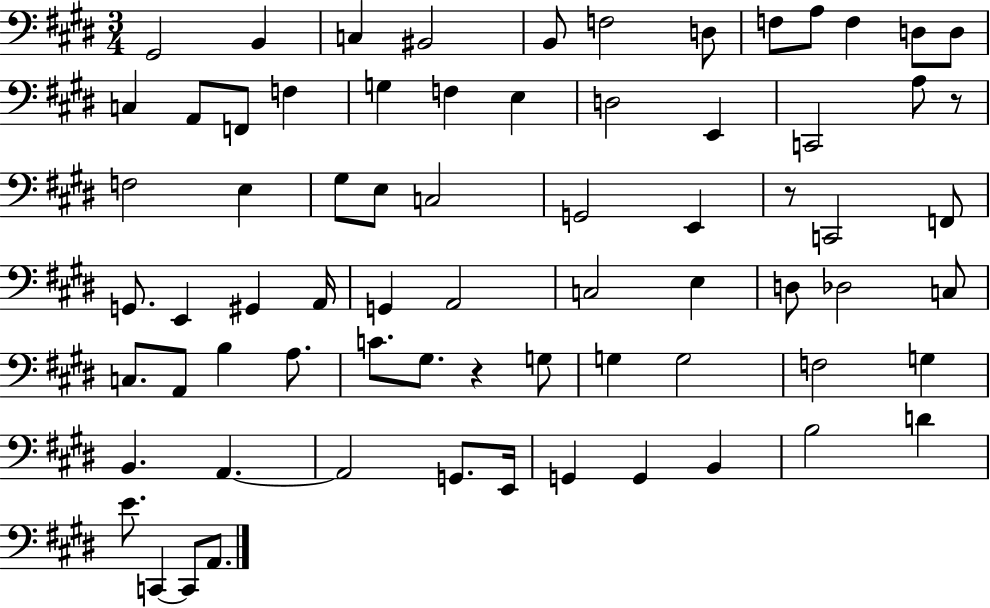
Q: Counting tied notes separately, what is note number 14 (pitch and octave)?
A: A2